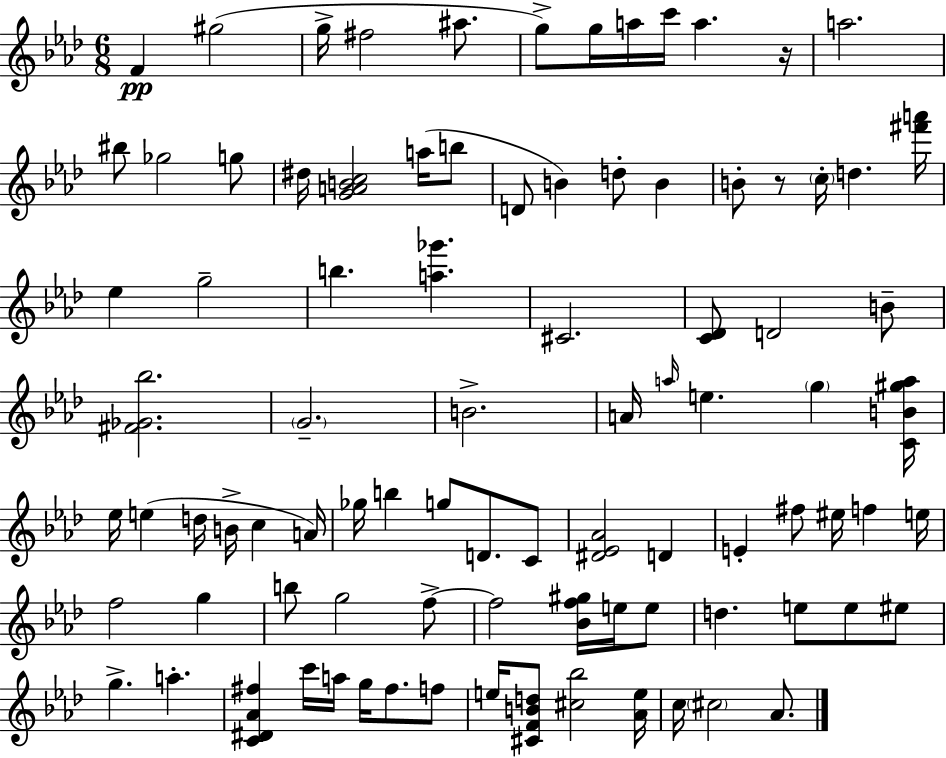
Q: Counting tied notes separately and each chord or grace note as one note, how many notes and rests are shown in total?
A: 90